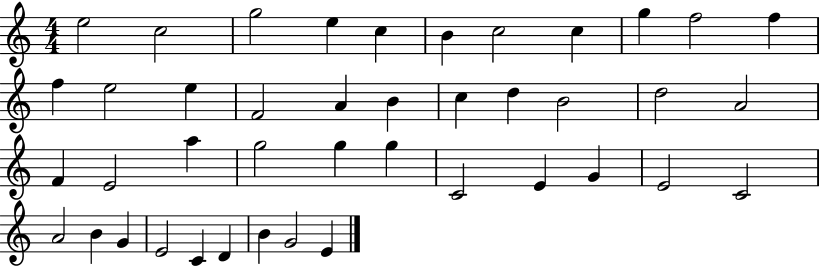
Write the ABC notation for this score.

X:1
T:
M:4/4
L:1/8
K:C
e4 c4 | g4 e2 c2 | B2 c4 c2 | g2 f4 f2 |
f2 e4 e2 | F4 A2 B2 | c2 d2 B4 | d4 A4 |
F2 E4 a2 | g4 g2 g2 | C4 E2 G2 | E4 C4 |
A4 B2 G2 | E4 C2 D2 | B2 G4 E2 |]